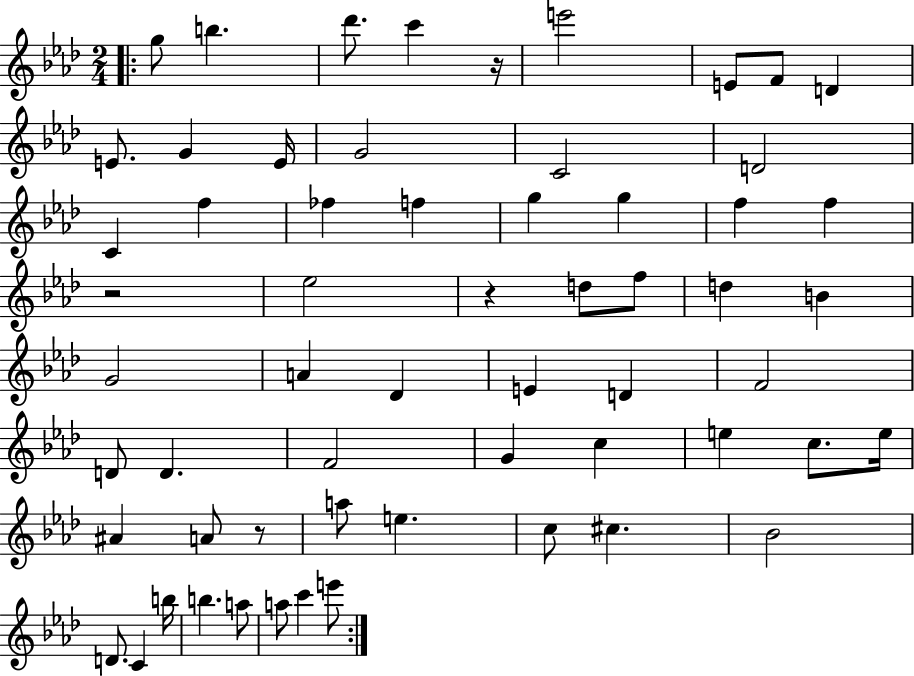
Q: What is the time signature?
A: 2/4